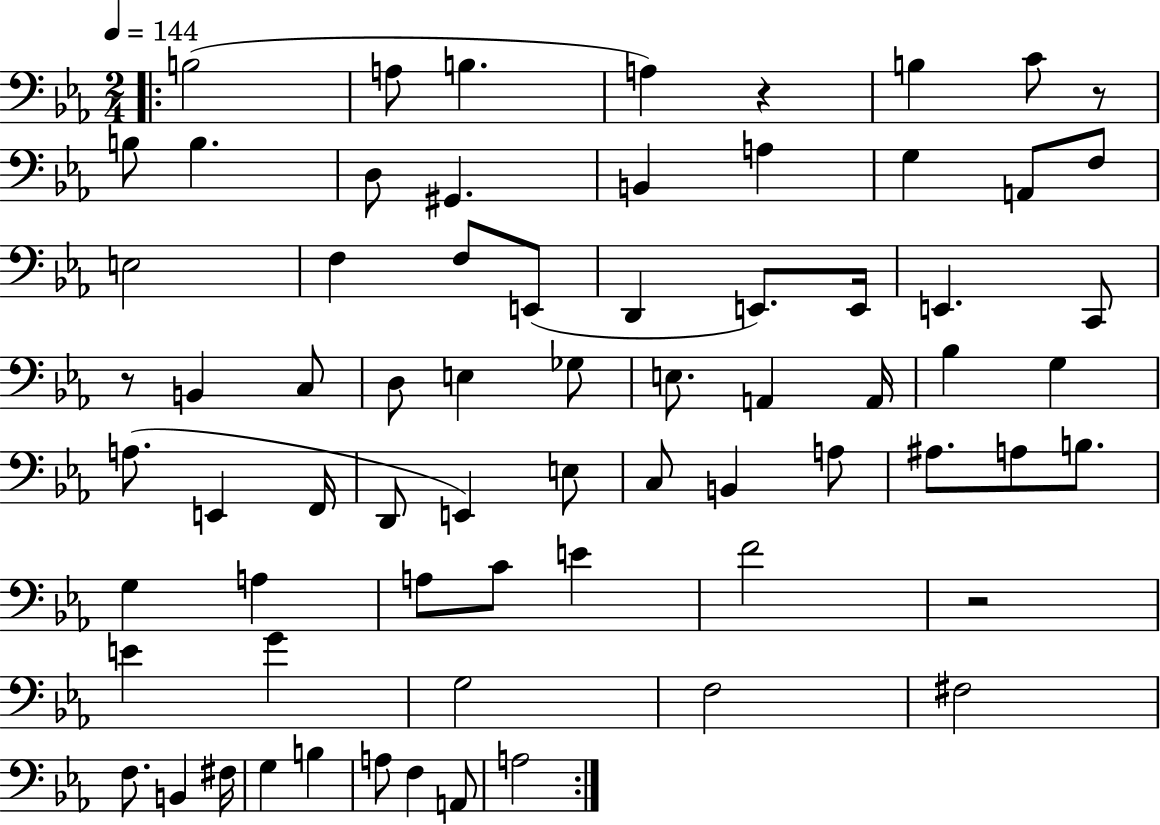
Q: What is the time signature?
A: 2/4